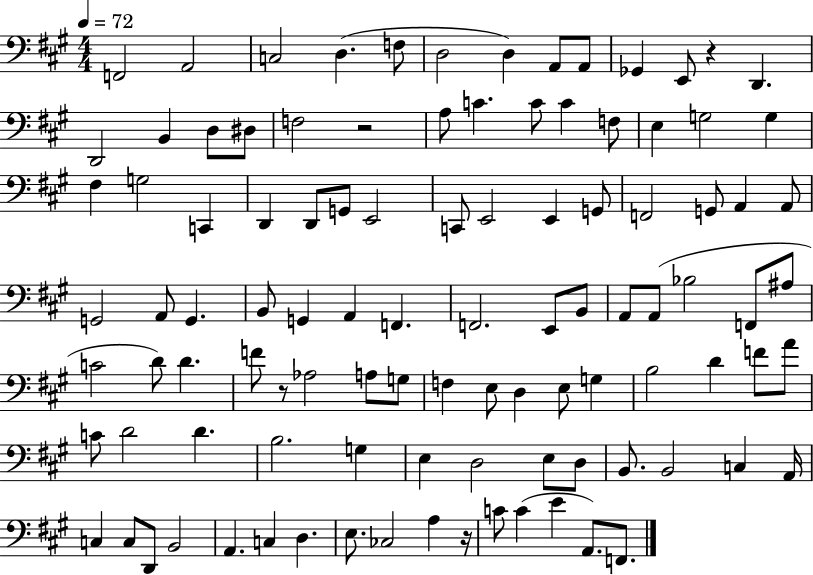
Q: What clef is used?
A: bass